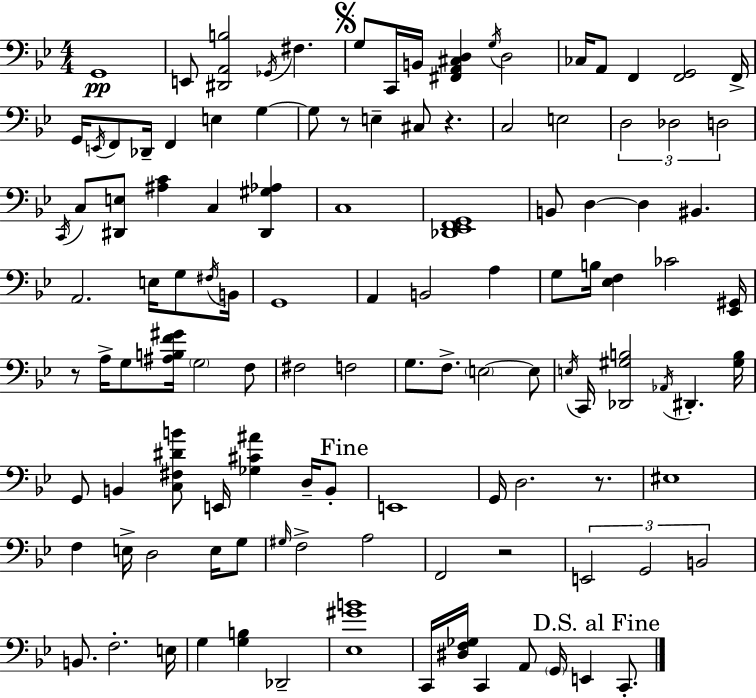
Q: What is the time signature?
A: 4/4